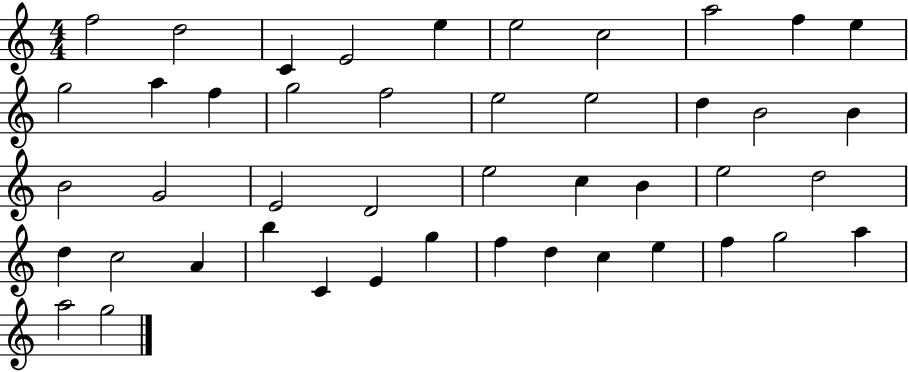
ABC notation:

X:1
T:
M:4/4
L:1/8
K:C
f4 d4 | C2 E4 e2 | e4 c4 | a4 f2 e2 |
g4 a2 f2 | g4 f4 | e4 e4 | d2 B4 B2 |
B4 G4 | E4 D4 | e4 c2 B2 | e4 d4 |
d2 c4 A2 | b2 C2 E2 g2 | f2 d2 c2 e2 | f2 g4 a2 |
a4 g4 |]